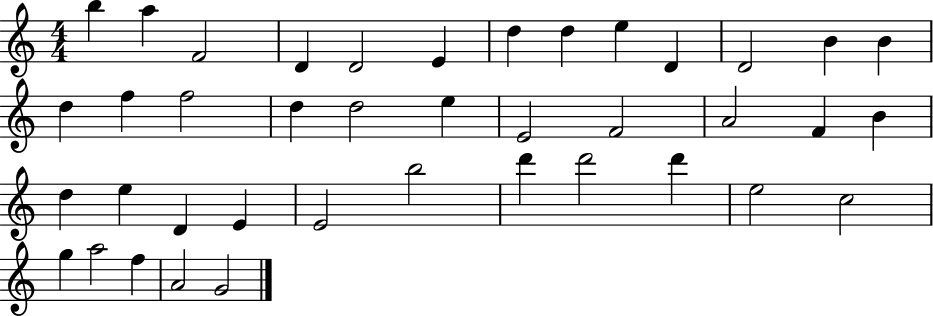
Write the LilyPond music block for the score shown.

{
  \clef treble
  \numericTimeSignature
  \time 4/4
  \key c \major
  b''4 a''4 f'2 | d'4 d'2 e'4 | d''4 d''4 e''4 d'4 | d'2 b'4 b'4 | \break d''4 f''4 f''2 | d''4 d''2 e''4 | e'2 f'2 | a'2 f'4 b'4 | \break d''4 e''4 d'4 e'4 | e'2 b''2 | d'''4 d'''2 d'''4 | e''2 c''2 | \break g''4 a''2 f''4 | a'2 g'2 | \bar "|."
}